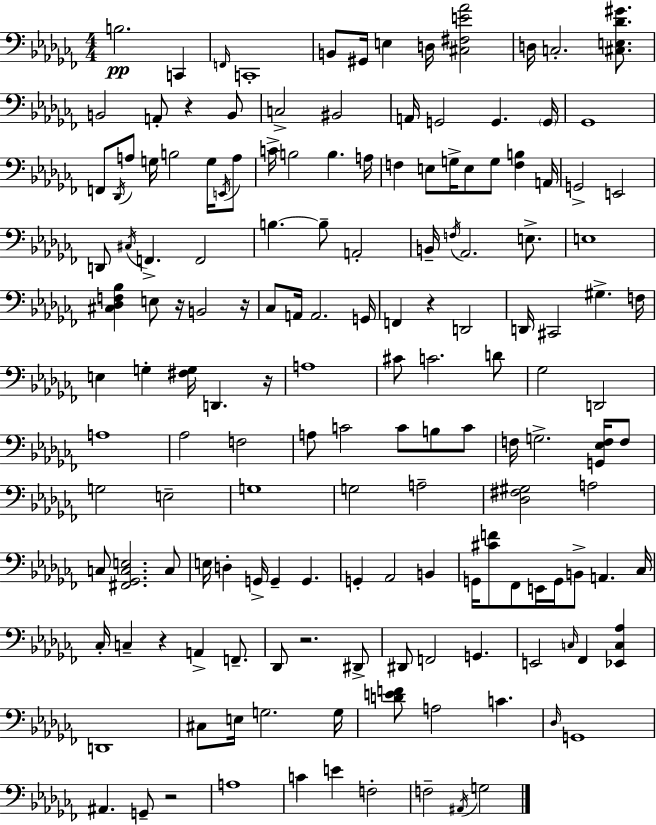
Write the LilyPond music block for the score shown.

{
  \clef bass
  \numericTimeSignature
  \time 4/4
  \key aes \minor
  b2.\pp c,4 | \grace { f,16 } c,1-. | b,8 gis,16 e4 d16 <cis fis e' aes'>2 | d16 c2.-. <cis e des' gis'>8. | \break b,2 a,8-. r4 b,8 | c2-> bis,2 | a,16 g,2 g,4. \parenthesize g,16 | ges,1 | \break f,8 \acciaccatura { des,16 } a8 g16 b2 g16 \acciaccatura { e,16 } a8 | c'16-> b2 b4. a16 | f4 e8 g16-> e8 g8 <f b>4 a,16 | g,2-> e,2 | \break d,8 \acciaccatura { cis16 } f,4.-> f,2 | b4.~ b8-- a,2-. | b,16-- \acciaccatura { f16 } aes,2. e8.-> | e1 | \break <cis des f bes>4 e8 r16 b,2 r16 | ces8 a,16 a,2. g,16 | f,4 r4 d,2 | d,16 cis,2 gis4.-> f16 | \break e4 g4-. <fis g>16 d,4. r16 | a1 | cis'8 c'2. d'8 | ges2 d,2 | \break a1 | aes2 f2 | a8 c'2 c'8 b8 c'8 | f16 g2.-> <g, ees f>16 f8 | \break g2 e2-- | g1 | g2 a2-- | <des fis gis>2 a2 | \break c8 <fis, ges, c e>2. c8 | e16 d4-. g,16-> g,4-- g,4. | g,4-. aes,2 b,4 | g,16 <cis' f'>8 fes,8 e,16 g,16 b,8-> a,4. ces16 | \break ces16-. c4-- r4 a,4-> f,8.-- | des,8 r2. dis,8-> | dis,8 f,2 g,4. | e,2 \grace { c16 } fes,4 <ees, c aes>4 | \break d,1 | cis8 e16 g2. g16 | <d' e' f'>8 a2 c'4. | \grace { des16 } g,1 | \break ais,4. g,8-- r2 | a1 | c'4 e'4 f2-. | f2-- \acciaccatura { ais,16 } g2 | \break \bar "|."
}